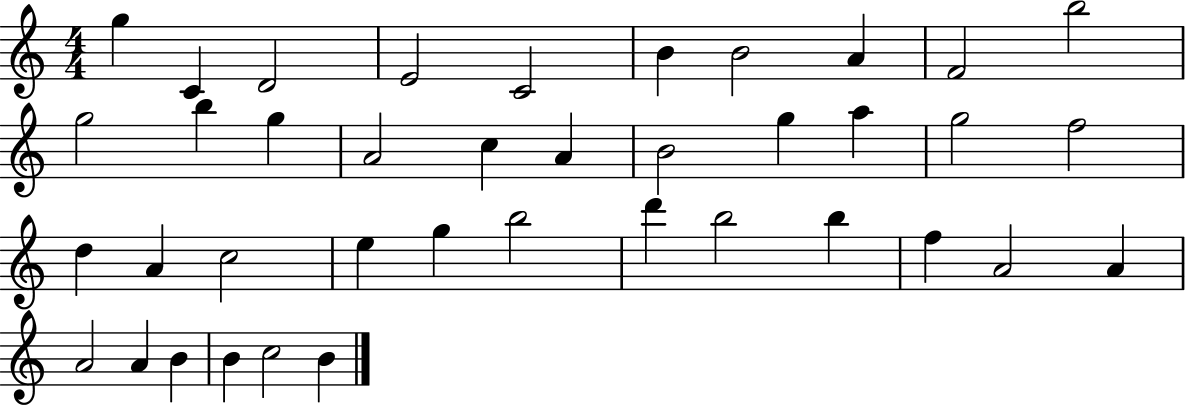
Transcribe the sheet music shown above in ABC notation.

X:1
T:
M:4/4
L:1/8
K:C
g2 C2 D4 | E4 C4 | B2 B4 A2 | F4 b4 |
g4 b2 g2 | A4 c2 A2 | B4 g2 a2 | g4 f4 |
d2 A2 c4 | e2 g2 b4 | d'2 b4 b2 | f2 A4 A2 |
A4 A2 B2 | B2 c4 B2 |]